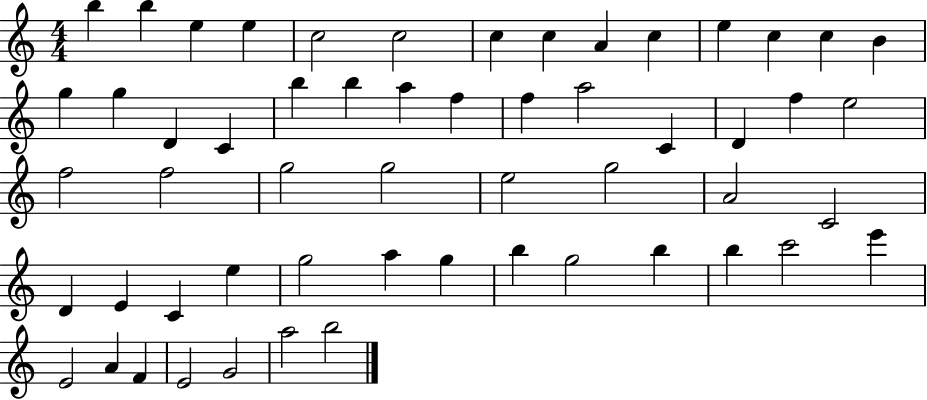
B5/q B5/q E5/q E5/q C5/h C5/h C5/q C5/q A4/q C5/q E5/q C5/q C5/q B4/q G5/q G5/q D4/q C4/q B5/q B5/q A5/q F5/q F5/q A5/h C4/q D4/q F5/q E5/h F5/h F5/h G5/h G5/h E5/h G5/h A4/h C4/h D4/q E4/q C4/q E5/q G5/h A5/q G5/q B5/q G5/h B5/q B5/q C6/h E6/q E4/h A4/q F4/q E4/h G4/h A5/h B5/h